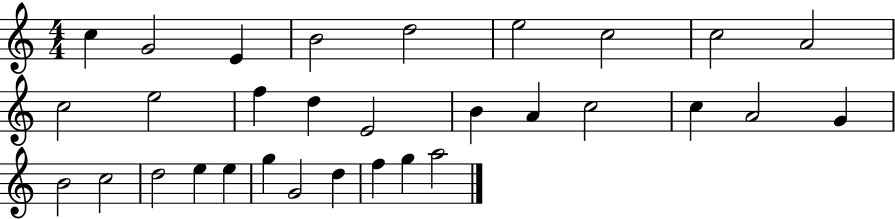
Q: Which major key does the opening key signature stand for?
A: C major